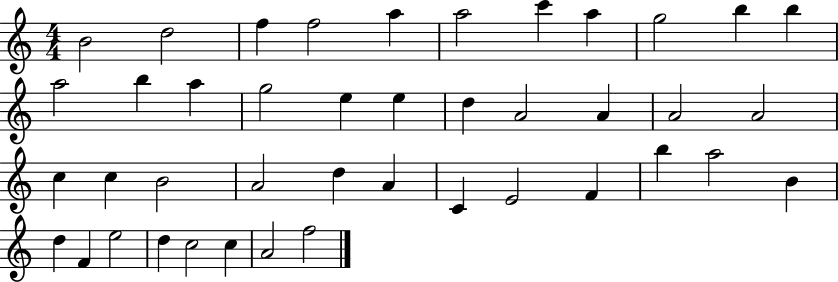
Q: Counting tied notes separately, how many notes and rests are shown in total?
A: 42